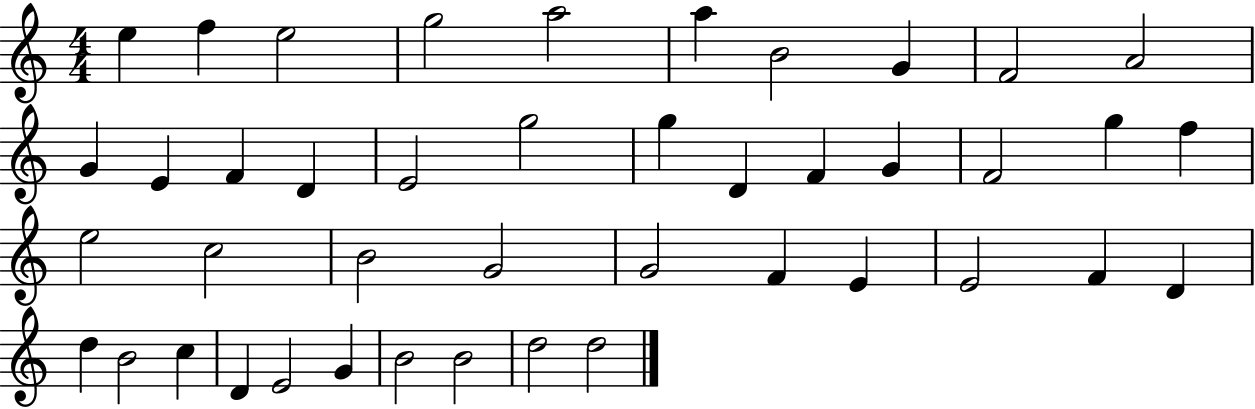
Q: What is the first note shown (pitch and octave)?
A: E5